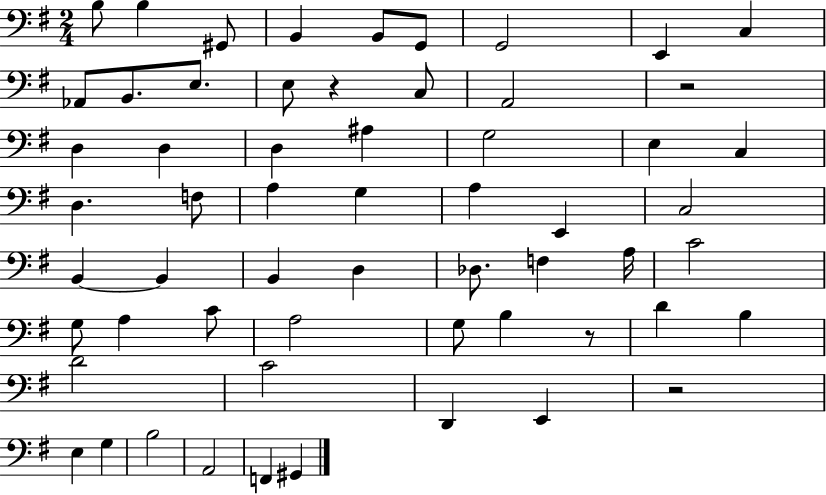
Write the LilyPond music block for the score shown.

{
  \clef bass
  \numericTimeSignature
  \time 2/4
  \key g \major
  b8 b4 gis,8 | b,4 b,8 g,8 | g,2 | e,4 c4 | \break aes,8 b,8. e8. | e8 r4 c8 | a,2 | r2 | \break d4 d4 | d4 ais4 | g2 | e4 c4 | \break d4. f8 | a4 g4 | a4 e,4 | c2 | \break b,4~ b,4 | b,4 d4 | des8. f4 a16 | c'2 | \break g8 a4 c'8 | a2 | g8 b4 r8 | d'4 b4 | \break d'2 | c'2 | d,4 e,4 | r2 | \break e4 g4 | b2 | a,2 | f,4 gis,4 | \break \bar "|."
}